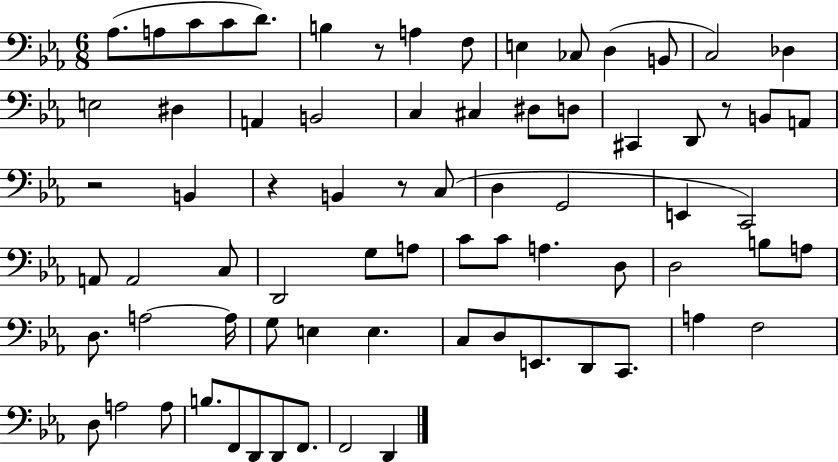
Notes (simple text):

Ab3/e. A3/e C4/e C4/e D4/e. B3/q R/e A3/q F3/e E3/q Cb3/e D3/q B2/e C3/h Db3/q E3/h D#3/q A2/q B2/h C3/q C#3/q D#3/e D3/e C#2/q D2/e R/e B2/e A2/e R/h B2/q R/q B2/q R/e C3/e D3/q G2/h E2/q C2/h A2/e A2/h C3/e D2/h G3/e A3/e C4/e C4/e A3/q. D3/e D3/h B3/e A3/e D3/e. A3/h A3/s G3/e E3/q E3/q. C3/e D3/e E2/e. D2/e C2/e. A3/q F3/h D3/e A3/h A3/e B3/e. F2/e D2/e D2/e F2/e. F2/h D2/q